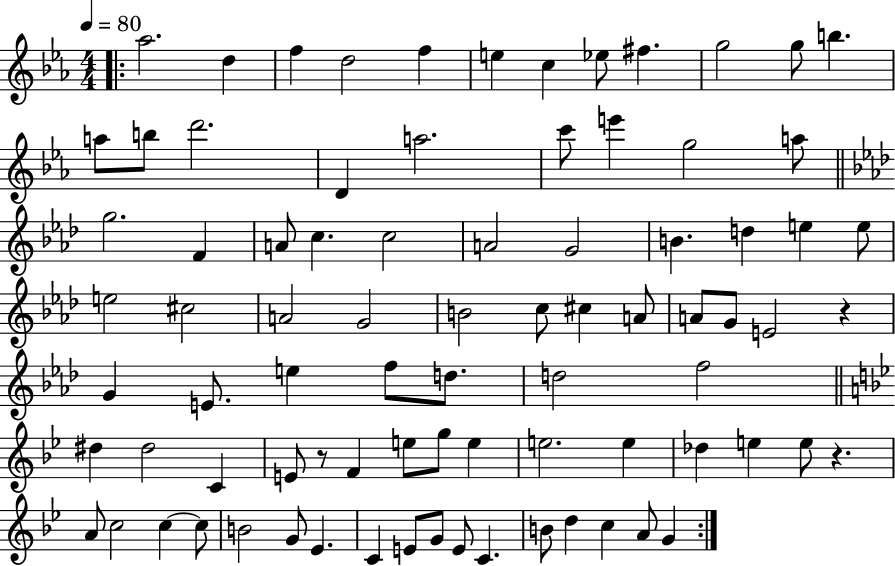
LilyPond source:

{
  \clef treble
  \numericTimeSignature
  \time 4/4
  \key ees \major
  \tempo 4 = 80
  \repeat volta 2 { \bar ".|:" aes''2. d''4 | f''4 d''2 f''4 | e''4 c''4 ees''8 fis''4. | g''2 g''8 b''4. | \break a''8 b''8 d'''2. | d'4 a''2. | c'''8 e'''4 g''2 a''8 | \bar "||" \break \key f \minor g''2. f'4 | a'8 c''4. c''2 | a'2 g'2 | b'4. d''4 e''4 e''8 | \break e''2 cis''2 | a'2 g'2 | b'2 c''8 cis''4 a'8 | a'8 g'8 e'2 r4 | \break g'4 e'8. e''4 f''8 d''8. | d''2 f''2 | \bar "||" \break \key bes \major dis''4 dis''2 c'4 | e'8 r8 f'4 e''8 g''8 e''4 | e''2. e''4 | des''4 e''4 e''8 r4. | \break a'8 c''2 c''4~ c''8 | b'2 g'8 ees'4. | c'4 e'8 g'8 e'8 c'4. | b'8 d''4 c''4 a'8 g'4 | \break }
}